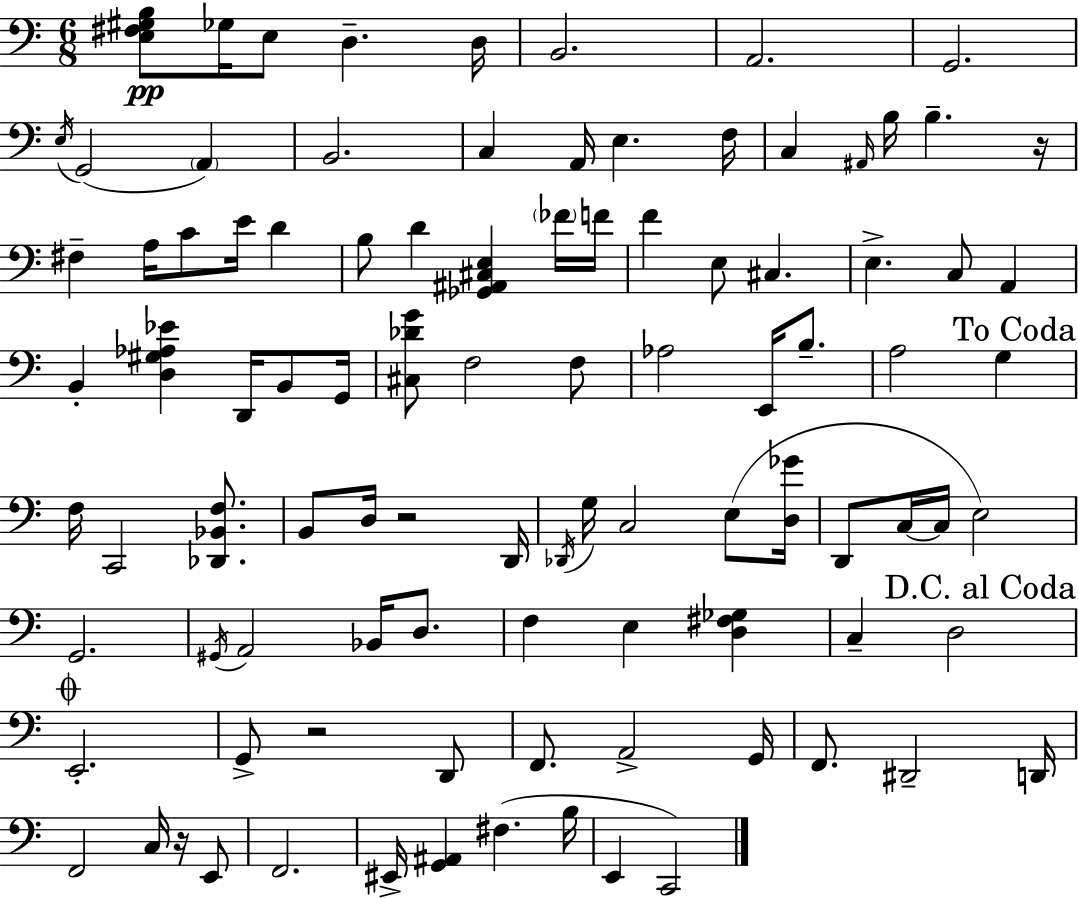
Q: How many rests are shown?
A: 4